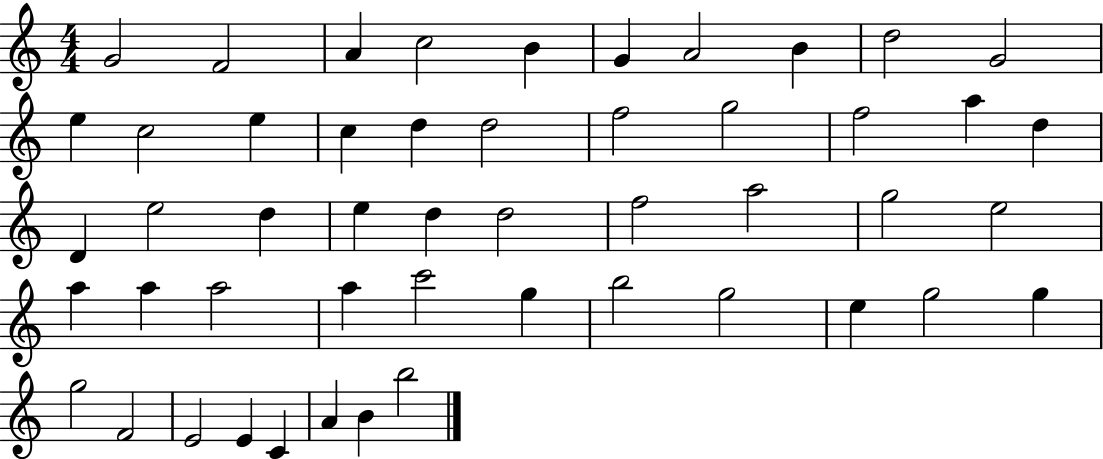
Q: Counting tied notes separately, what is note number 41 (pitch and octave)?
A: G5